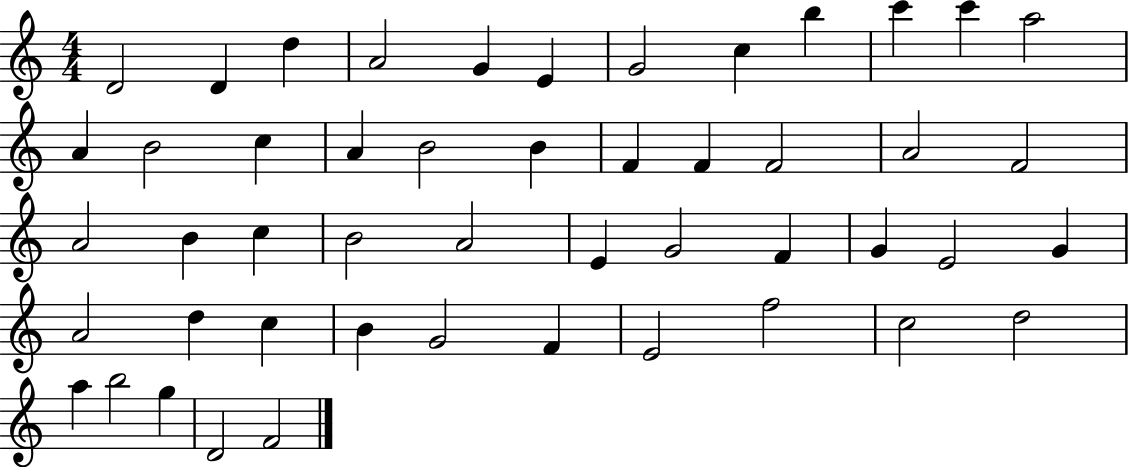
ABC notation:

X:1
T:
M:4/4
L:1/8
K:C
D4 D2 d2 | A4 G2 E2 | G4 c2 b2 | c'2 c'2 a4 |
A2 B4 c2 | A2 B4 B2 | F2 F2 F4 | A4 F4 |
A4 B2 c2 | B4 A4 | E2 G4 F2 | G2 E4 G2 |
A4 d2 c2 | B2 G4 F2 | E4 f4 | c4 d4 |
a2 b4 g2 | D4 F4 |]